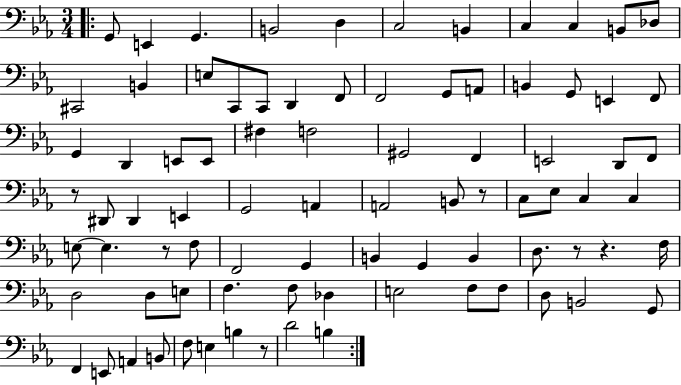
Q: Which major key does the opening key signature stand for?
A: Eb major